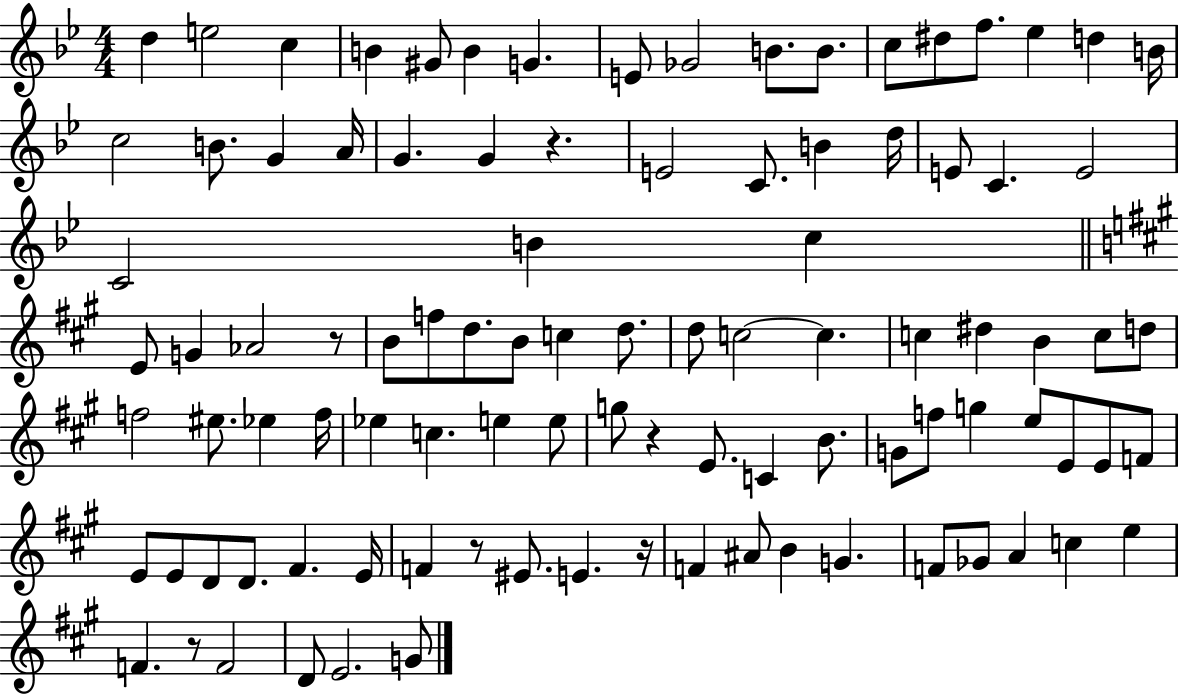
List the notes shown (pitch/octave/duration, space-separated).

D5/q E5/h C5/q B4/q G#4/e B4/q G4/q. E4/e Gb4/h B4/e. B4/e. C5/e D#5/e F5/e. Eb5/q D5/q B4/s C5/h B4/e. G4/q A4/s G4/q. G4/q R/q. E4/h C4/e. B4/q D5/s E4/e C4/q. E4/h C4/h B4/q C5/q E4/e G4/q Ab4/h R/e B4/e F5/e D5/e. B4/e C5/q D5/e. D5/e C5/h C5/q. C5/q D#5/q B4/q C5/e D5/e F5/h E#5/e. Eb5/q F5/s Eb5/q C5/q. E5/q E5/e G5/e R/q E4/e. C4/q B4/e. G4/e F5/e G5/q E5/e E4/e E4/e F4/e E4/e E4/e D4/e D4/e. F#4/q. E4/s F4/q R/e E#4/e. E4/q. R/s F4/q A#4/e B4/q G4/q. F4/e Gb4/e A4/q C5/q E5/q F4/q. R/e F4/h D4/e E4/h. G4/e